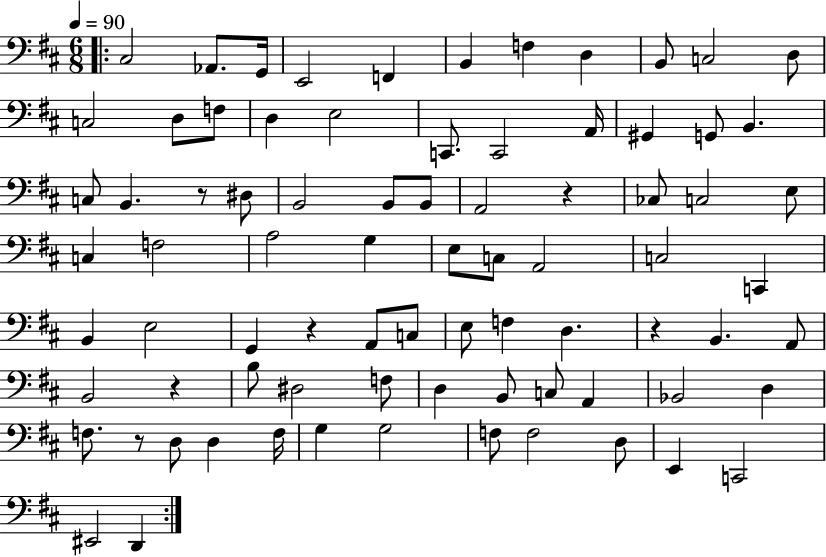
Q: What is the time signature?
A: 6/8